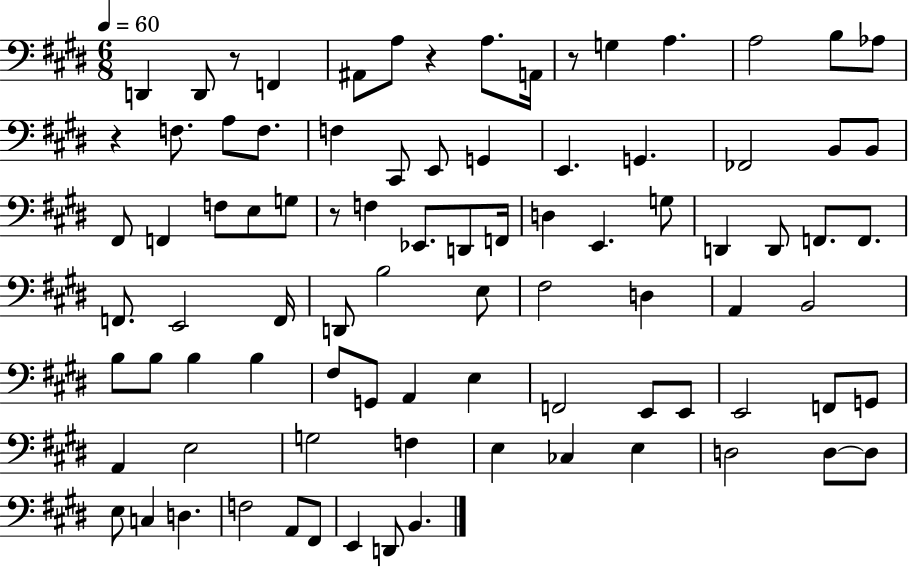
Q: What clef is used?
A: bass